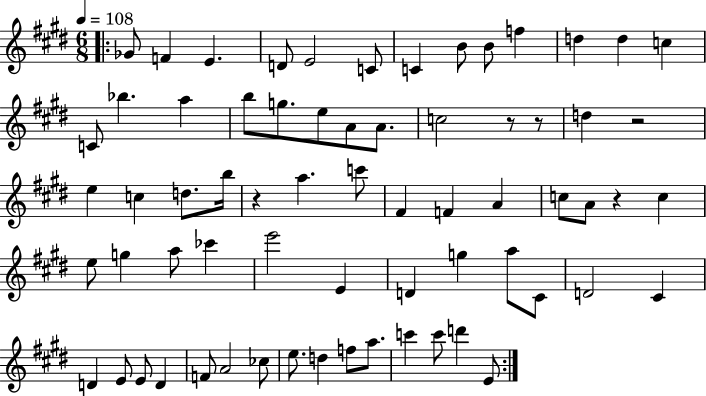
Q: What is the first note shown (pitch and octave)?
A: Gb4